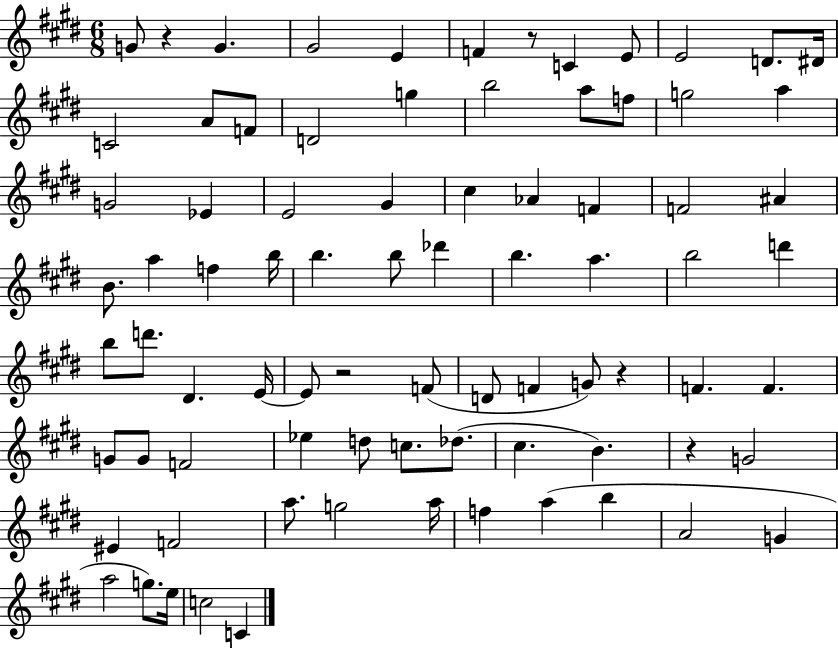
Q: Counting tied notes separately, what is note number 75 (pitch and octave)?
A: C5